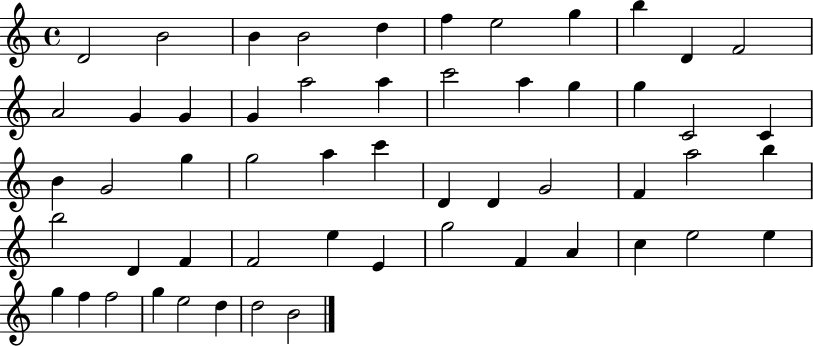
{
  \clef treble
  \time 4/4
  \defaultTimeSignature
  \key c \major
  d'2 b'2 | b'4 b'2 d''4 | f''4 e''2 g''4 | b''4 d'4 f'2 | \break a'2 g'4 g'4 | g'4 a''2 a''4 | c'''2 a''4 g''4 | g''4 c'2 c'4 | \break b'4 g'2 g''4 | g''2 a''4 c'''4 | d'4 d'4 g'2 | f'4 a''2 b''4 | \break b''2 d'4 f'4 | f'2 e''4 e'4 | g''2 f'4 a'4 | c''4 e''2 e''4 | \break g''4 f''4 f''2 | g''4 e''2 d''4 | d''2 b'2 | \bar "|."
}